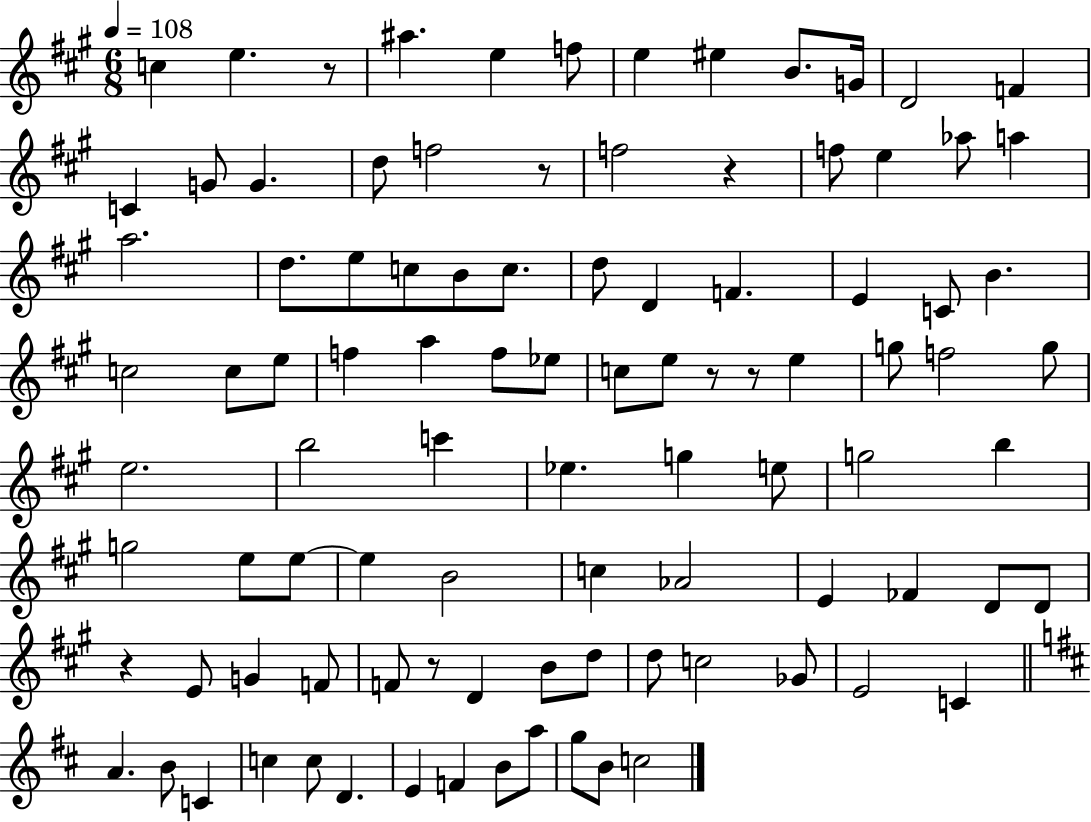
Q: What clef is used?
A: treble